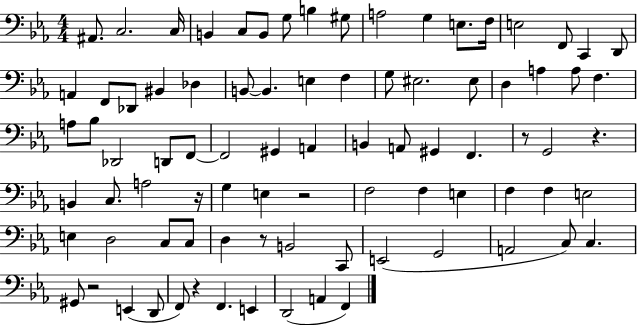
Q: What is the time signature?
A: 4/4